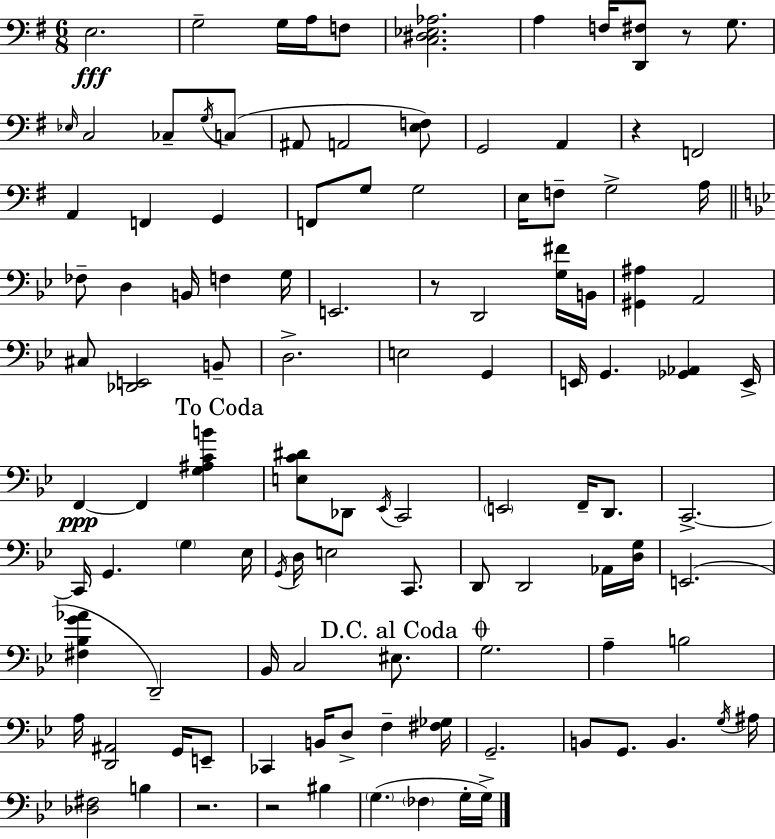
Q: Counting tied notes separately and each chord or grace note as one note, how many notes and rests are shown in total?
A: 111